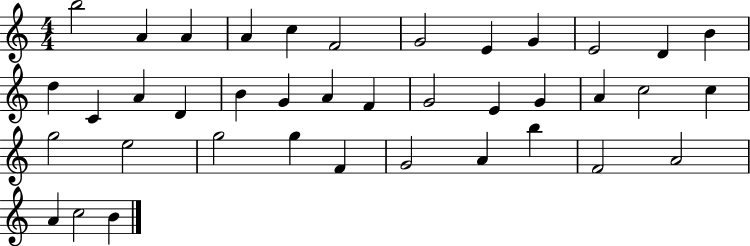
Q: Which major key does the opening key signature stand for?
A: C major